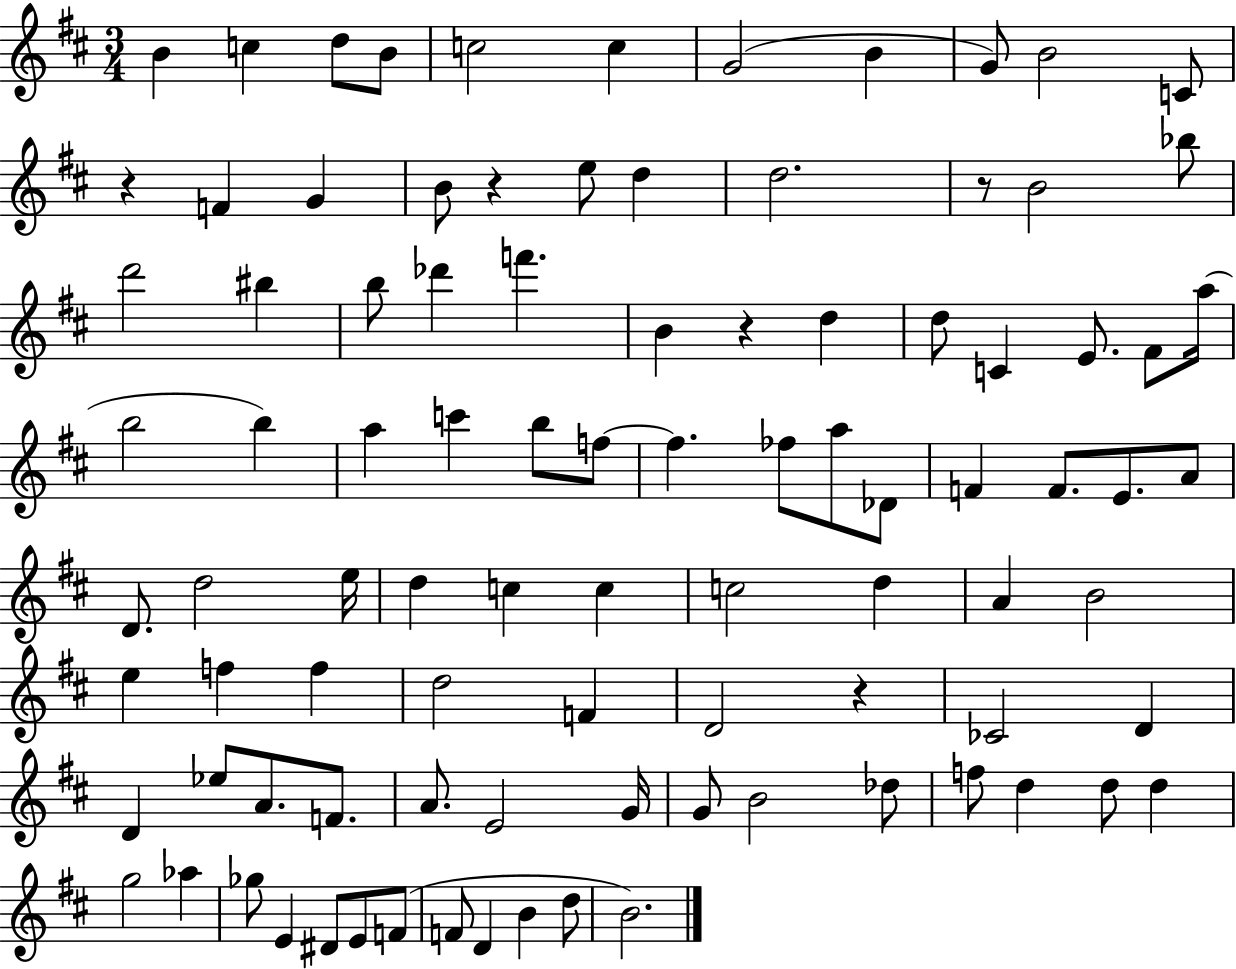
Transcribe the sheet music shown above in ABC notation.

X:1
T:
M:3/4
L:1/8
K:D
B2 =c2 d B | =c4 =c2 | (G4 B2 | G) B4 =C |
z2 =F2 G2 | B z2 e d2 | d6 | z B4 _b |
d'4 ^b2 | b _d'2 =f'3 | B2 z2 d2 | d =C2 E3/2 F (a/2 |
b4 b2) | a2 =c'2 b =f- | =f3 _f a _D | =F2 =F3/2 E3/2 A |
D3/2 d4 e/2 | d2 =c2 =c2 | =c4 d2 | A2 B4 |
e2 =f2 =f2 | d4 =F2 | D4 z2 | _C4 D2 |
D2 _e A3/2 =F3/2 | A3/2 E4 G/2 | G B4 _d | =f d2 d d2 |
g4 _a2 | _g E2 ^D E (=F | =F D2 B2 d | B6) |]